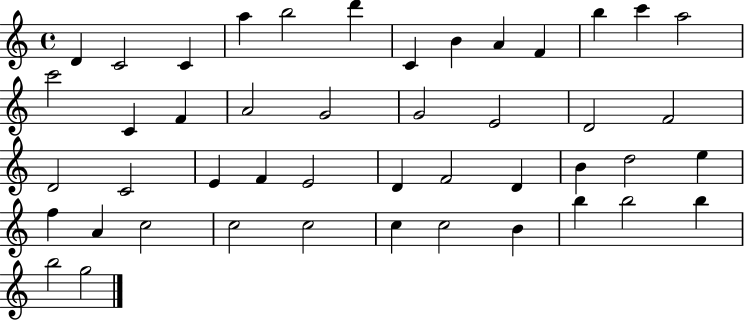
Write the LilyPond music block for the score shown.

{
  \clef treble
  \time 4/4
  \defaultTimeSignature
  \key c \major
  d'4 c'2 c'4 | a''4 b''2 d'''4 | c'4 b'4 a'4 f'4 | b''4 c'''4 a''2 | \break c'''2 c'4 f'4 | a'2 g'2 | g'2 e'2 | d'2 f'2 | \break d'2 c'2 | e'4 f'4 e'2 | d'4 f'2 d'4 | b'4 d''2 e''4 | \break f''4 a'4 c''2 | c''2 c''2 | c''4 c''2 b'4 | b''4 b''2 b''4 | \break b''2 g''2 | \bar "|."
}